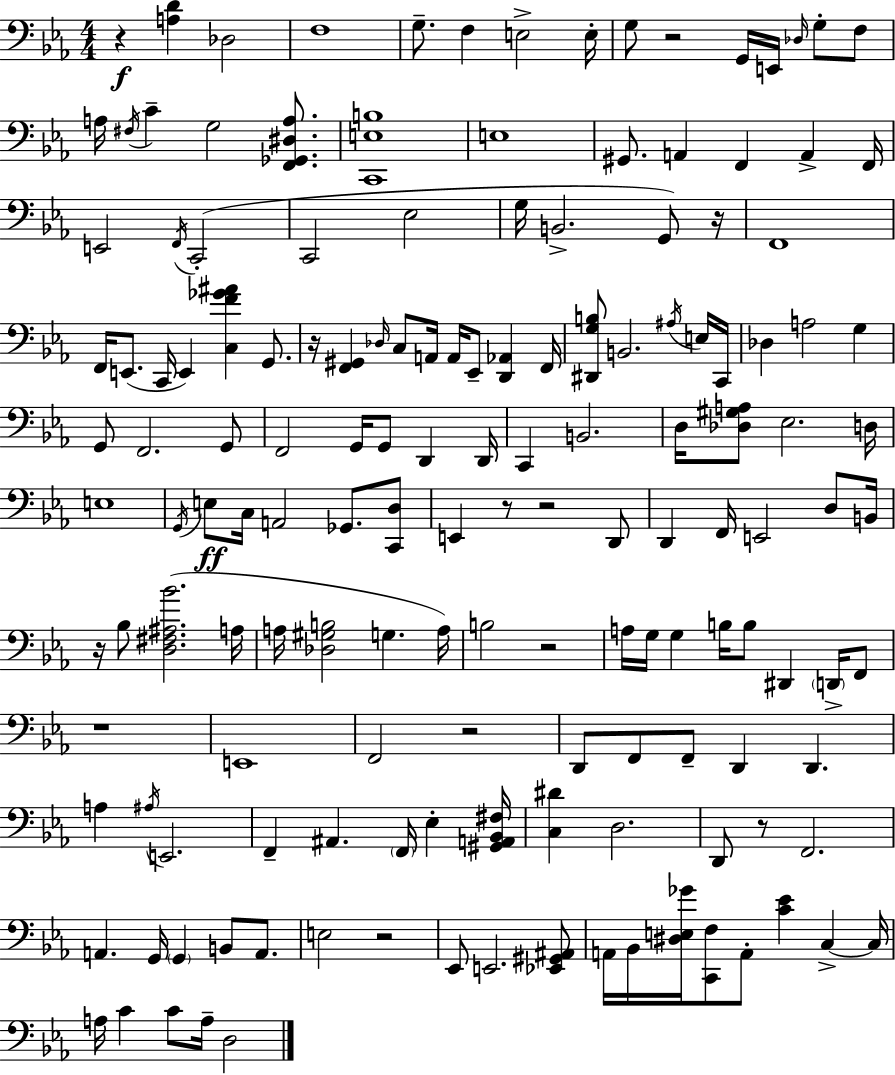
{
  \clef bass
  \numericTimeSignature
  \time 4/4
  \key c \minor
  r4\f <a d'>4 des2 | f1 | g8.-- f4 e2-> e16-. | g8 r2 g,16 e,16 \grace { des16 } g8-. f8 | \break a16 \acciaccatura { fis16 } c'4-- g2 <f, ges, dis a>8. | <c, e b>1 | e1 | gis,8. a,4 f,4 a,4-> f,16 | \break e,2 \acciaccatura { f,16 } c,2-.( | c,2 ees2 | g16 b,2.-> g,8) r16 | f,1 | \break f,16 e,8.( c,16 e,4) <c f' ges' ais'>4 g,8. | r16 <f, gis,>4 \grace { des16 } c8 a,16 a,16 ees,8-- <d, aes,>4 f,16 | <dis, g b>8 b,2. \acciaccatura { ais16 } e16 c,16 | des4 a2 g4 | \break g,8 f,2. g,8 | f,2 g,16 g,8 d,4 d,16 | c,4 b,2. | d16 <des gis a>8 ees2. d16 | \break e1 | \acciaccatura { g,16 } e8\ff c16 a,2 ges,8. <c, d>8 | e,4 r8 r2 d,8 | d,4 f,16 e,2 d8 b,16 | \break r16 bes8 <d fis ais bes'>2.( a16 | a16 <des gis b>2 g4. a16) | b2 r2 | a16 g16 g4 b16 b8 dis,4 \parenthesize d,16-> f,8 | \break r1 | e,1 | f,2 r2 | d,8 f,8 f,8-- d,4 d,4. | \break a4 \acciaccatura { ais16 } e,2. | f,4-- ais,4. \parenthesize f,16 ees4-. <gis, a, bes, fis>16 | <c dis'>4 d2. | d,8 r8 f,2. | \break a,4. g,16 \parenthesize g,4 b,8 a,8. | e2 r2 | ees,8 e,2. <ees, gis, ais,>8 | a,16 bes,16 <dis e ges'>16 <c, f>8 a,8-. <c' ees'>4 c4->~ c16 | \break a16 c'4 c'8 a16-- d2 | \bar "|."
}